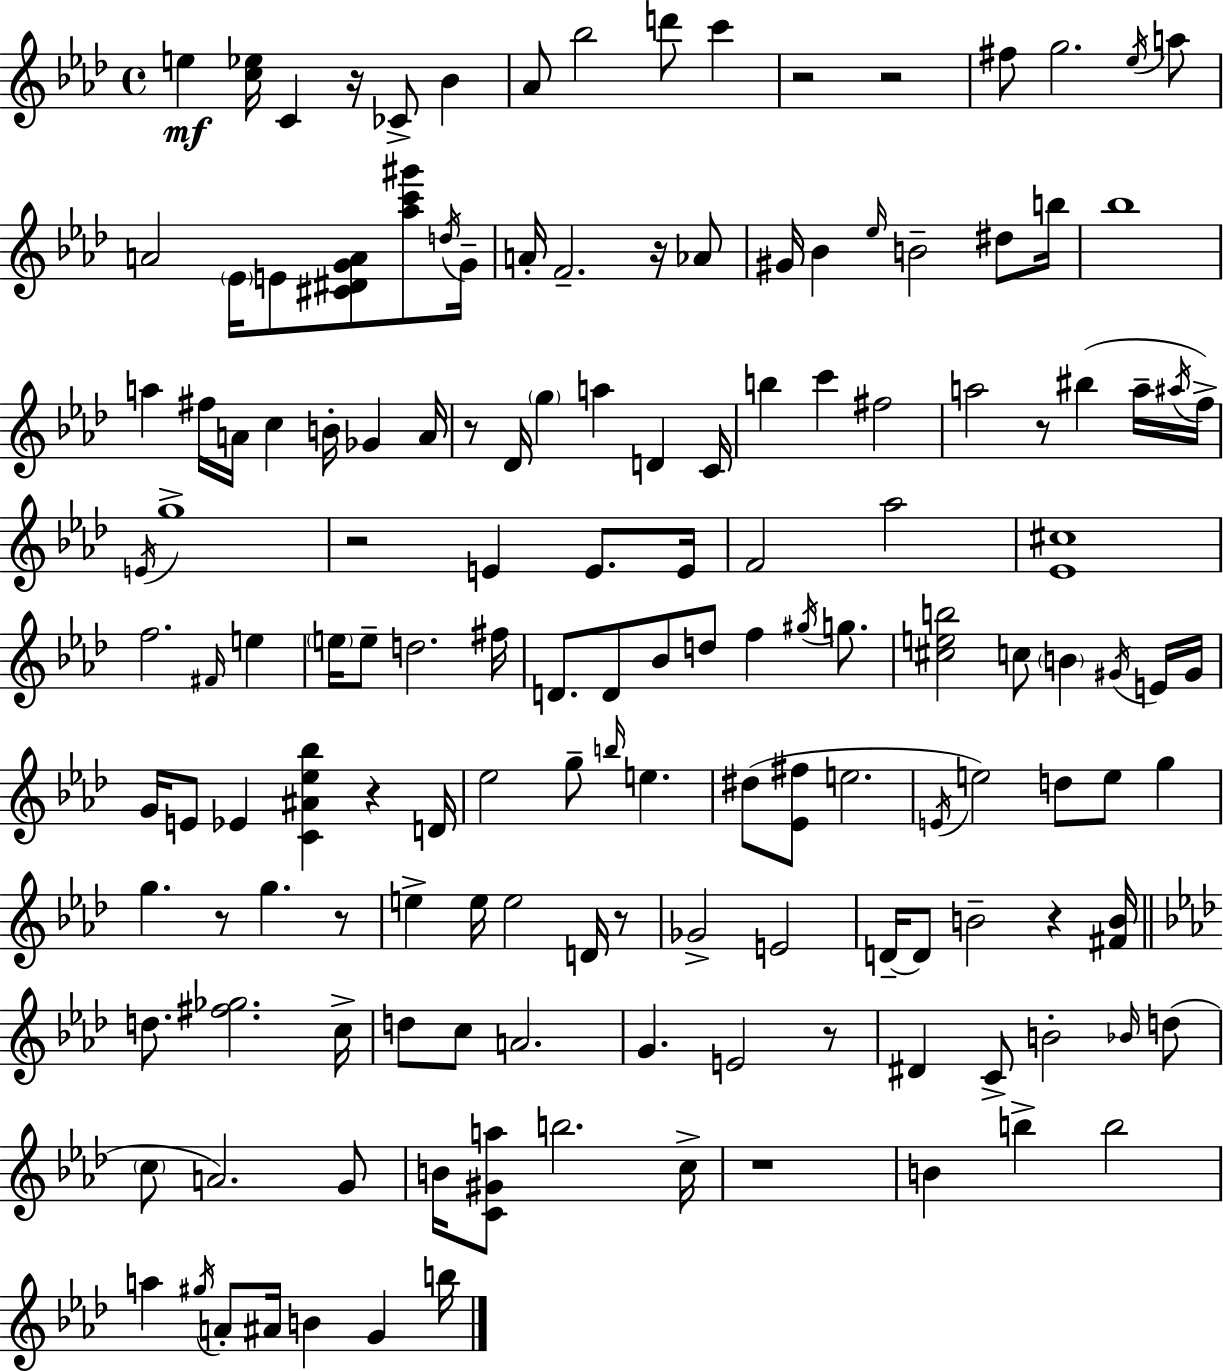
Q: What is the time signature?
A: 4/4